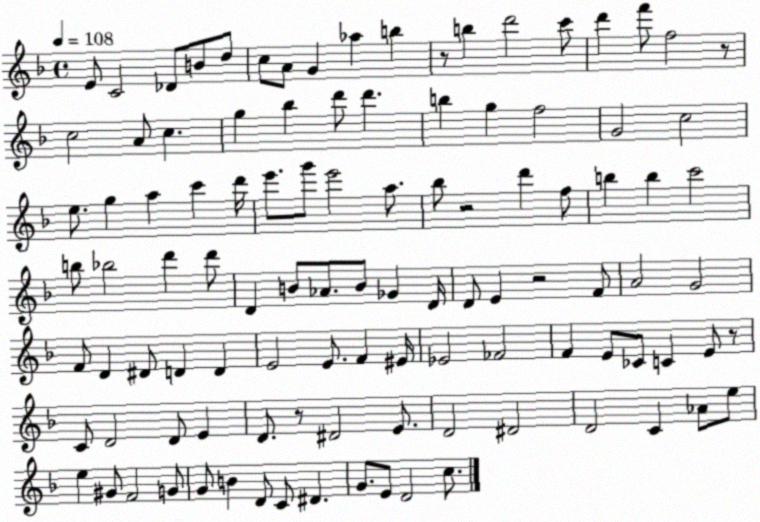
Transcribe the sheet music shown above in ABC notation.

X:1
T:
M:C
L:1/8
Q:1/4=108
K:F
E C4 _D =B =d | c A G2 _a2 =b2 | z =b2 d'4 c' | d'2 f' f4 z |
c4 A c3 | g2 b2 d' d'3 | =b2 g2 f4 | G4 c4 |
e3/2 g2 a2 c'2 d'/2 | e'3/2 g' e'4 a3/2 | b z4 d'2 f | =b2 =b2 c'4 |
=b _b4 d'2 d' | D2 =B _A3/2 =B _G2 D/2 | D E2 z4 F | A4 G4 |
F D2 ^D =D2 =D2 | E4 E3/2 F2 ^E/2 | _E4 _F4 | F2 E _C =C2 E z |
C D4 D E2 | D3/2 z ^D4 E3/2 | D4 ^D4 | D4 C2 _A e |
e2 ^G F4 =G | G =B2 D C ^D3 | G3/2 E D4 c3/2 |]